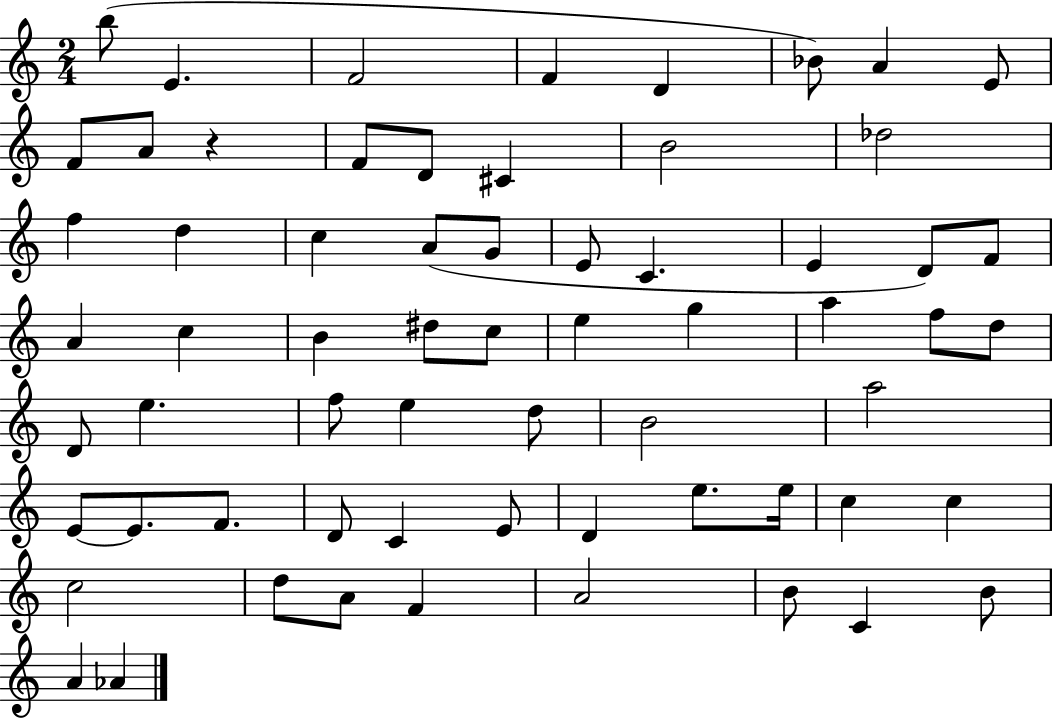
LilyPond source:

{
  \clef treble
  \numericTimeSignature
  \time 2/4
  \key c \major
  b''8( e'4. | f'2 | f'4 d'4 | bes'8) a'4 e'8 | \break f'8 a'8 r4 | f'8 d'8 cis'4 | b'2 | des''2 | \break f''4 d''4 | c''4 a'8( g'8 | e'8 c'4. | e'4 d'8) f'8 | \break a'4 c''4 | b'4 dis''8 c''8 | e''4 g''4 | a''4 f''8 d''8 | \break d'8 e''4. | f''8 e''4 d''8 | b'2 | a''2 | \break e'8~ e'8. f'8. | d'8 c'4 e'8 | d'4 e''8. e''16 | c''4 c''4 | \break c''2 | d''8 a'8 f'4 | a'2 | b'8 c'4 b'8 | \break a'4 aes'4 | \bar "|."
}